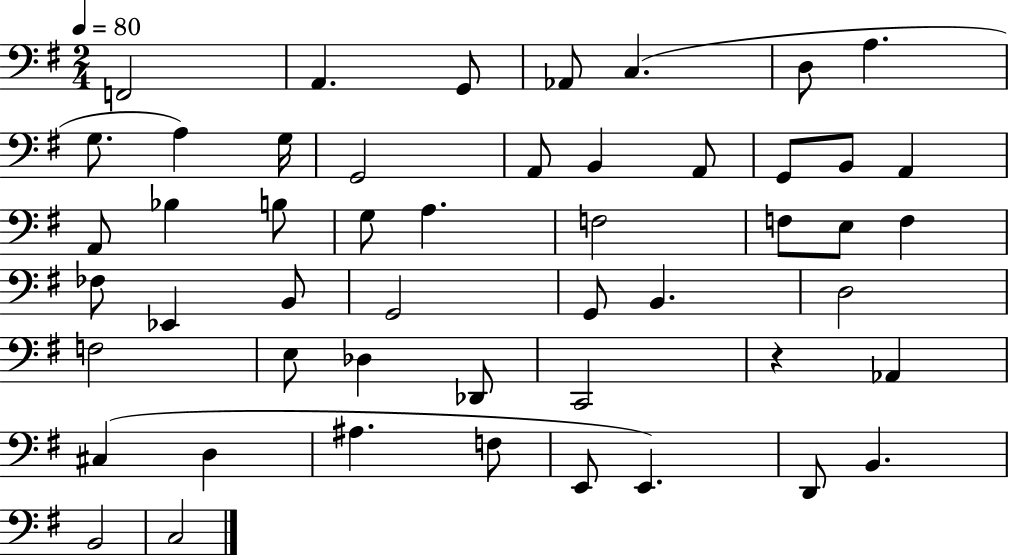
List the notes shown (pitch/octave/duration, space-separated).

F2/h A2/q. G2/e Ab2/e C3/q. D3/e A3/q. G3/e. A3/q G3/s G2/h A2/e B2/q A2/e G2/e B2/e A2/q A2/e Bb3/q B3/e G3/e A3/q. F3/h F3/e E3/e F3/q Fb3/e Eb2/q B2/e G2/h G2/e B2/q. D3/h F3/h E3/e Db3/q Db2/e C2/h R/q Ab2/q C#3/q D3/q A#3/q. F3/e E2/e E2/q. D2/e B2/q. B2/h C3/h